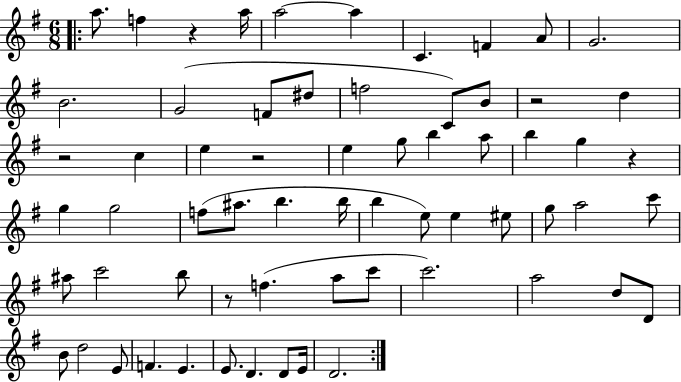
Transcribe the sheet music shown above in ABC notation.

X:1
T:
M:6/8
L:1/8
K:G
|: a3/2 =f2 z2 a/2 | a4- a2 | C3 =F2 A | G6 |
B6 | (G4 =F ^d | =f4 C) B | z4 d2 |
z4 c2 | e2 z4 | e2 g b2 a | b2 g2 z2 |
g2 g4 | (=f ^a3/2 b3 b/2 | b2 e) e2 ^e | g a4 c' |
^a c'4 b | z (=f3 a c' | c'6) | a4 d D |
B d4 E | =F3 E3 | E3/2 D3 D E/2 | D6 :|